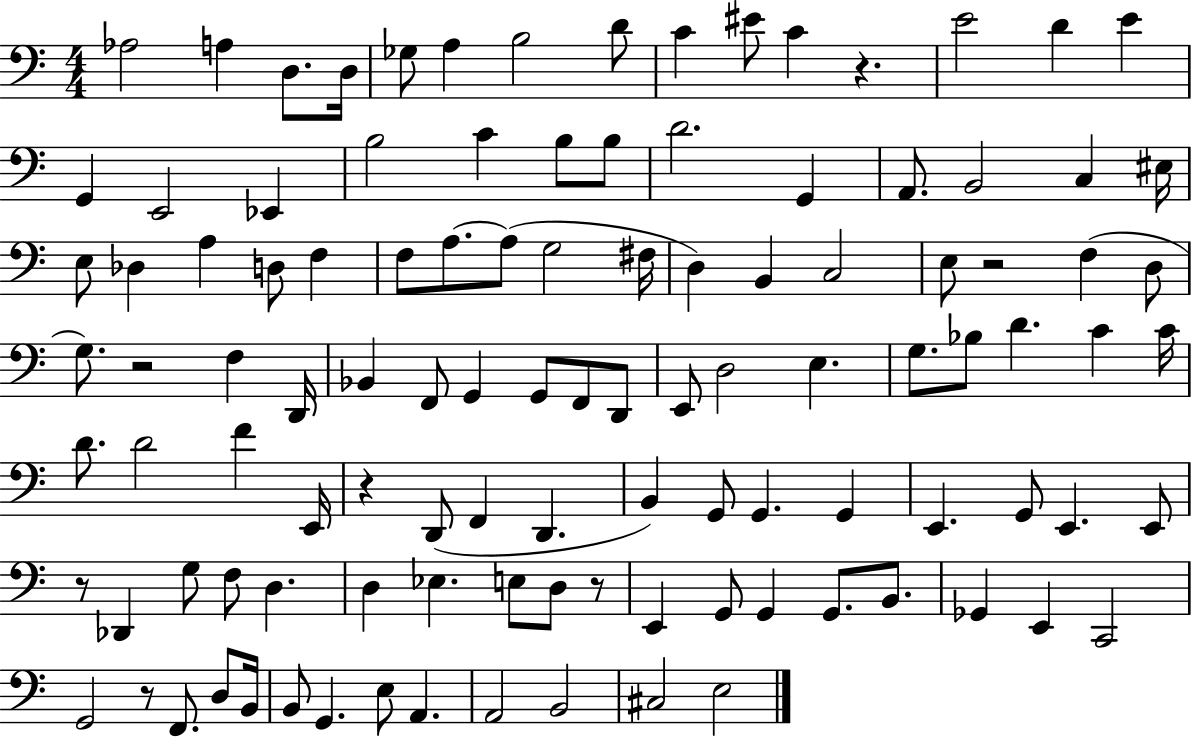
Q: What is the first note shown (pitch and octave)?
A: Ab3